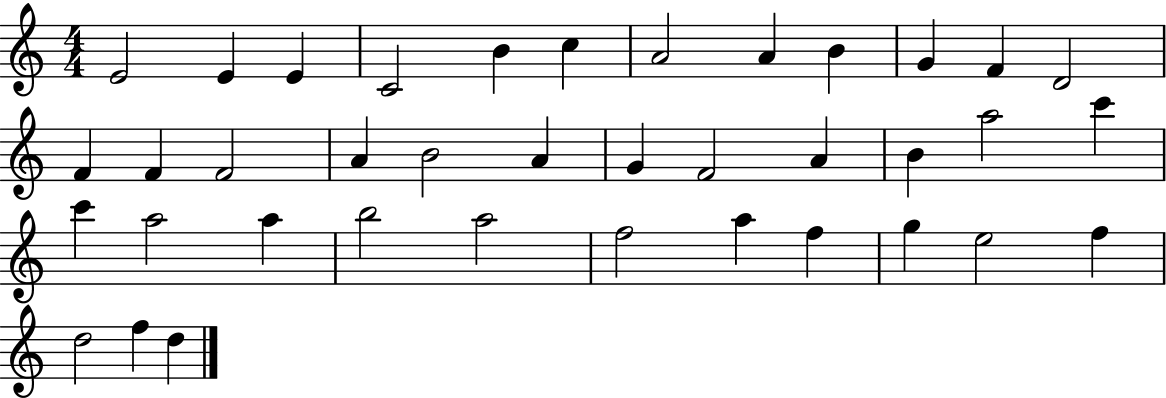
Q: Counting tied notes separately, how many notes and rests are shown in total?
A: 38